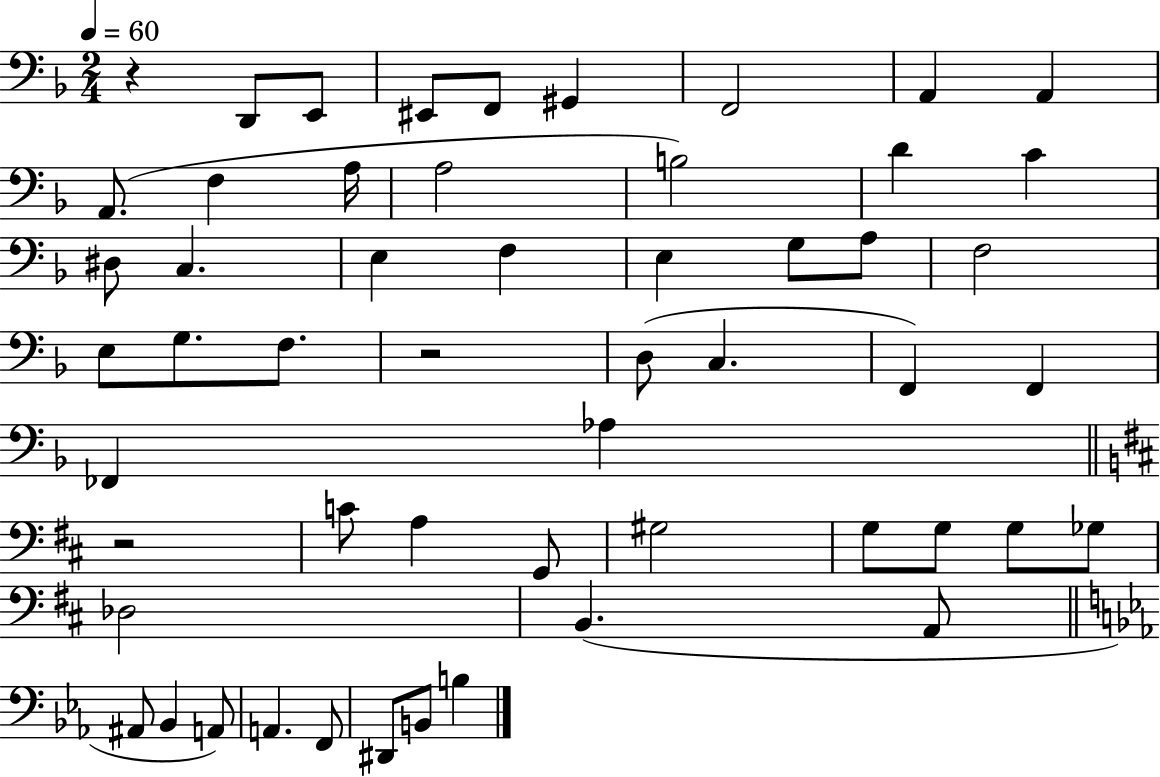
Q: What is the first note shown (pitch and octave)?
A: D2